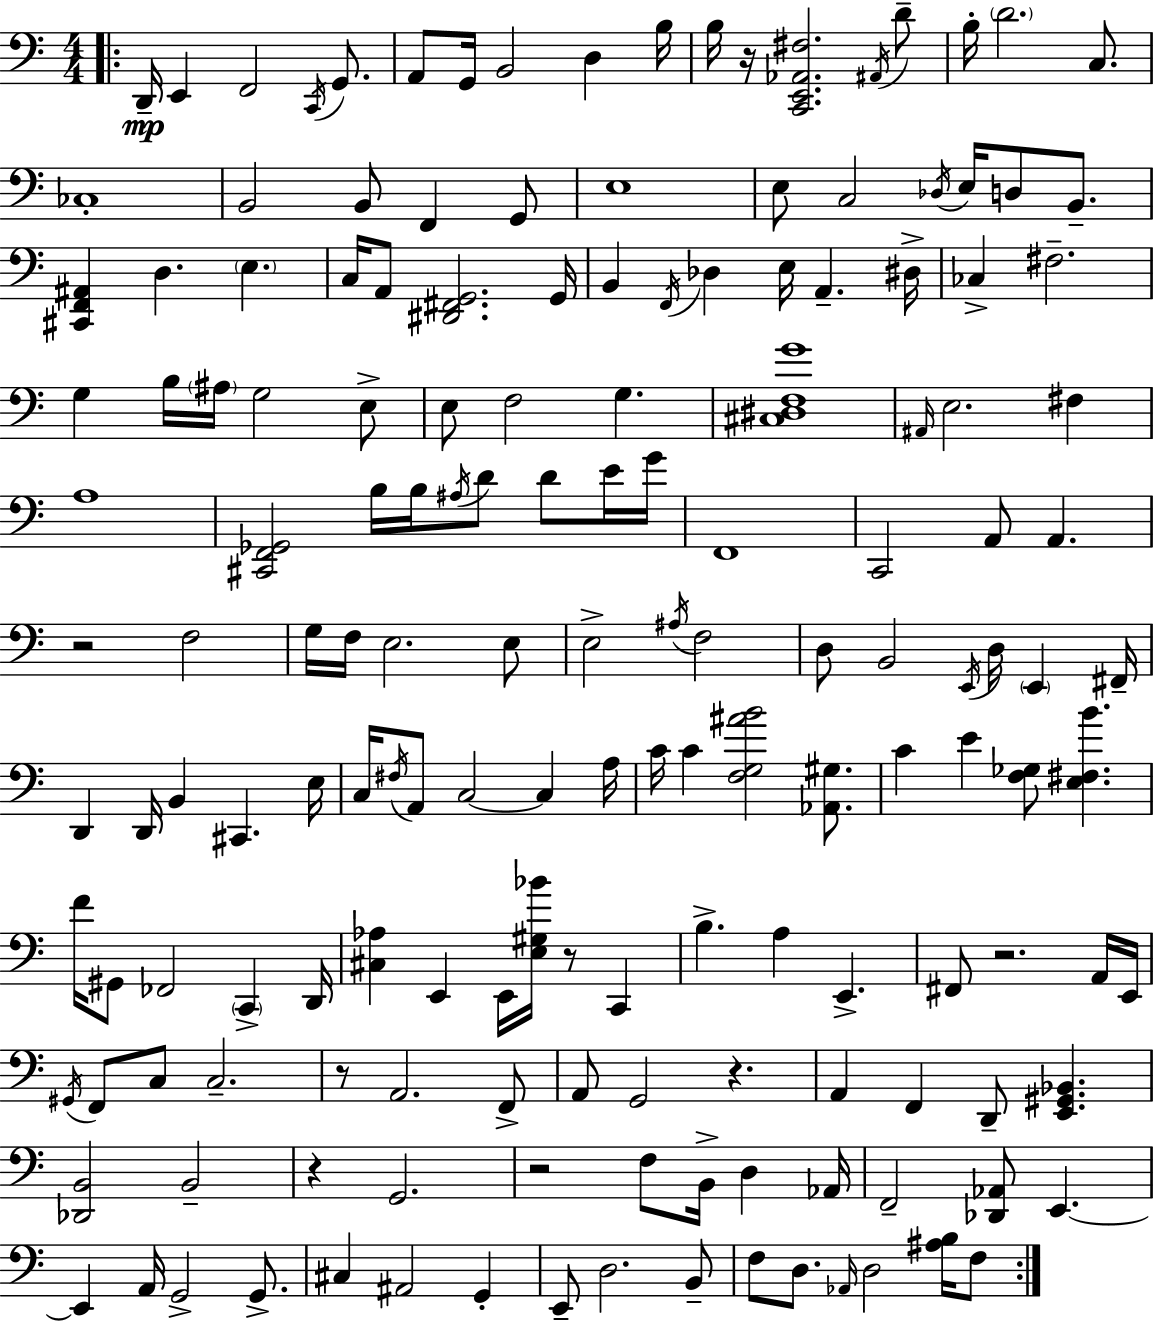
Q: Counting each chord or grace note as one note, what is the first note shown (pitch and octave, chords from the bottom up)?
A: D2